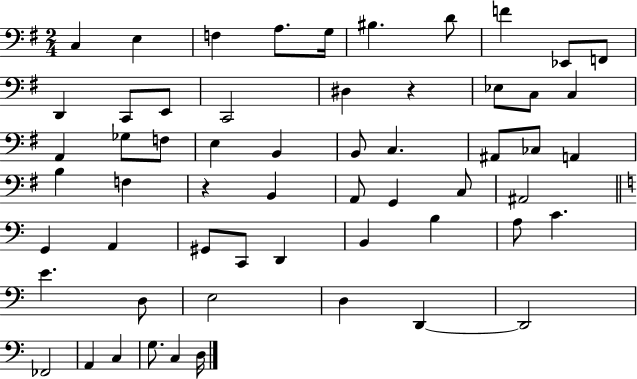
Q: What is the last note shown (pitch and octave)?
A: D3